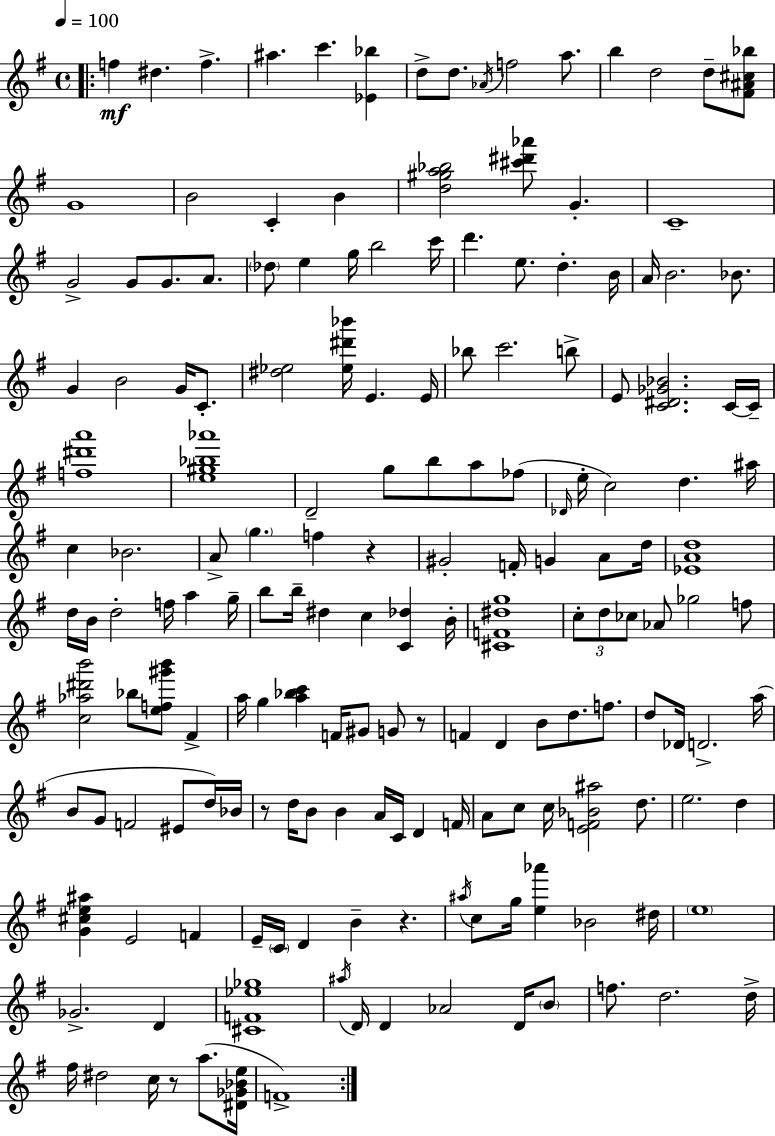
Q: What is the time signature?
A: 4/4